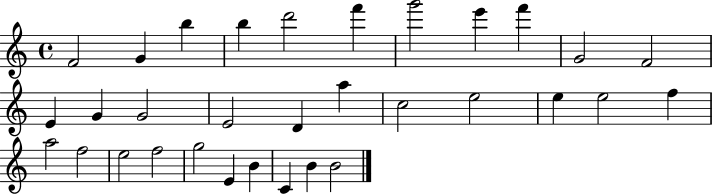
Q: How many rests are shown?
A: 0